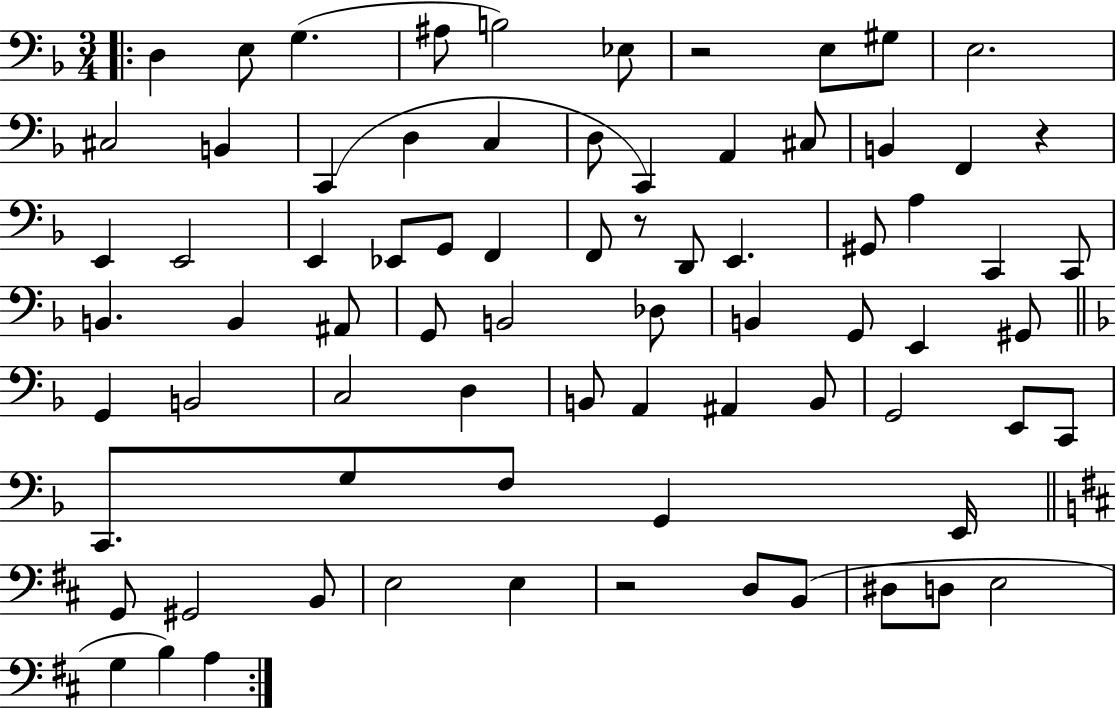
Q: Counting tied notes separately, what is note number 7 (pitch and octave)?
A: E3